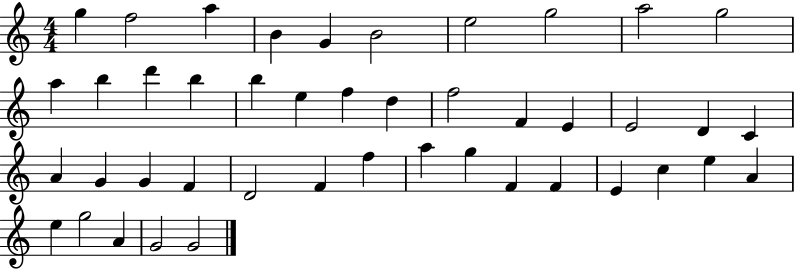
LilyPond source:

{
  \clef treble
  \numericTimeSignature
  \time 4/4
  \key c \major
  g''4 f''2 a''4 | b'4 g'4 b'2 | e''2 g''2 | a''2 g''2 | \break a''4 b''4 d'''4 b''4 | b''4 e''4 f''4 d''4 | f''2 f'4 e'4 | e'2 d'4 c'4 | \break a'4 g'4 g'4 f'4 | d'2 f'4 f''4 | a''4 g''4 f'4 f'4 | e'4 c''4 e''4 a'4 | \break e''4 g''2 a'4 | g'2 g'2 | \bar "|."
}